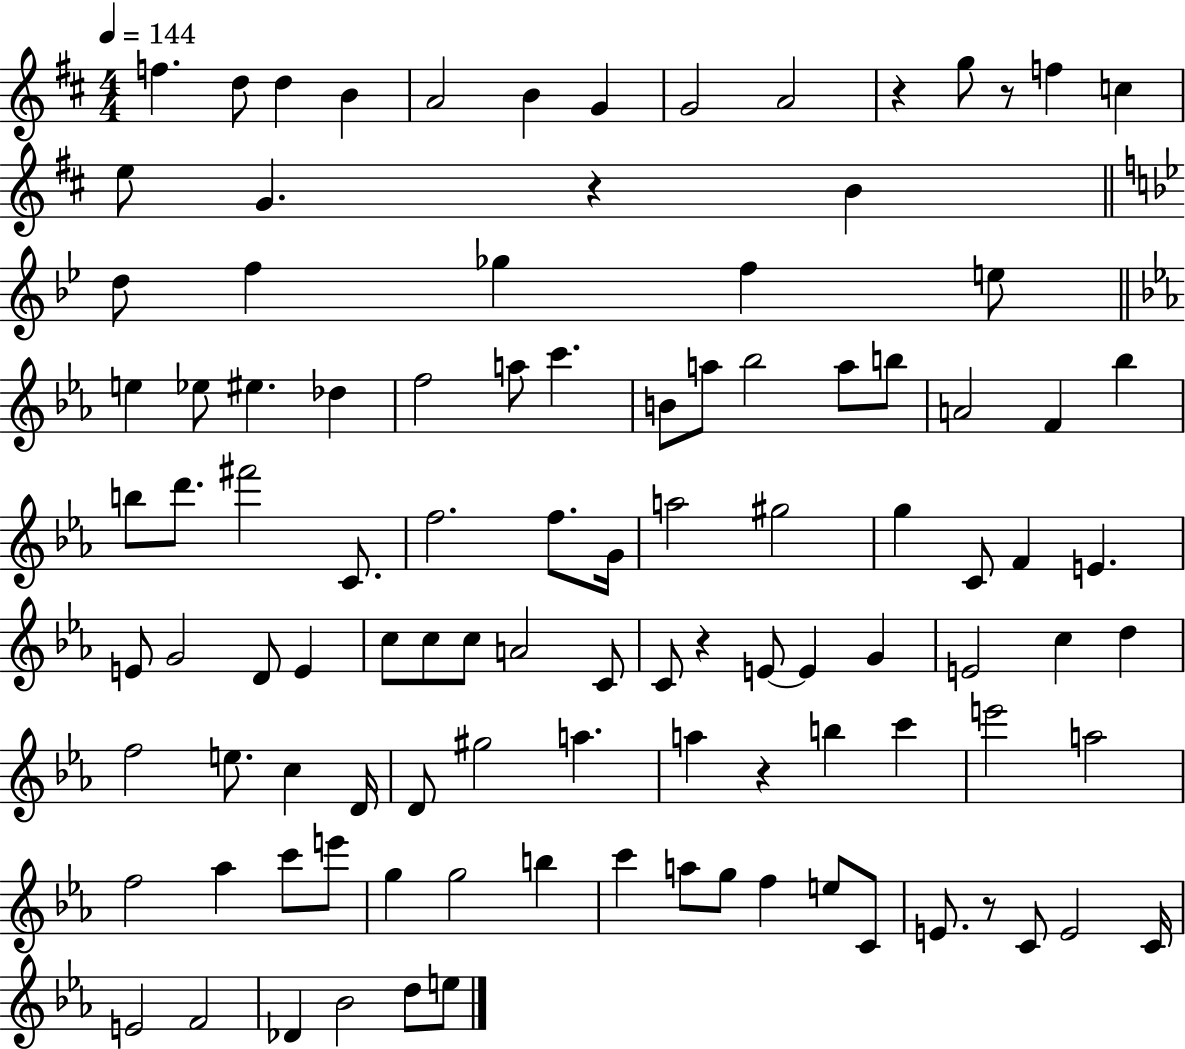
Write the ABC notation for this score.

X:1
T:
M:4/4
L:1/8
Q:1/4=144
K:D
=f3 d d2 B2 | A4 B2 G2 | G4 A4 | z2 g z =f2 =c2 |
e G3 z2 B2 ||
K:Bb
d f2 _g2 f2 =e ||
K:Eb
=e2 _e ^e3 _d2 | f4 =a c'3 | =B =a _b4 =a =b | =A4 F2 b2 |
=b d'3/2 ^f'4 C3/2 | f6 f3/2 G/2 | =a4 ^g4 | g2 C F2 =E3 |
=E G4 D =E2 | c c c =A4 C | C z2 =E- =E2 G2 | =E4 c2 d2 |
f4 =e3/2 c2 D/2 | D ^g4 =a3 | =a2 z2 =b2 c'2 | =e'4 =a4 |
f4 a2 c' =e' | g2 g4 =b2 | c'2 =a g f2 =e C | =E3/2 z C =E4 C/2 |
=E4 F4 | _D2 B4 =d =e |]